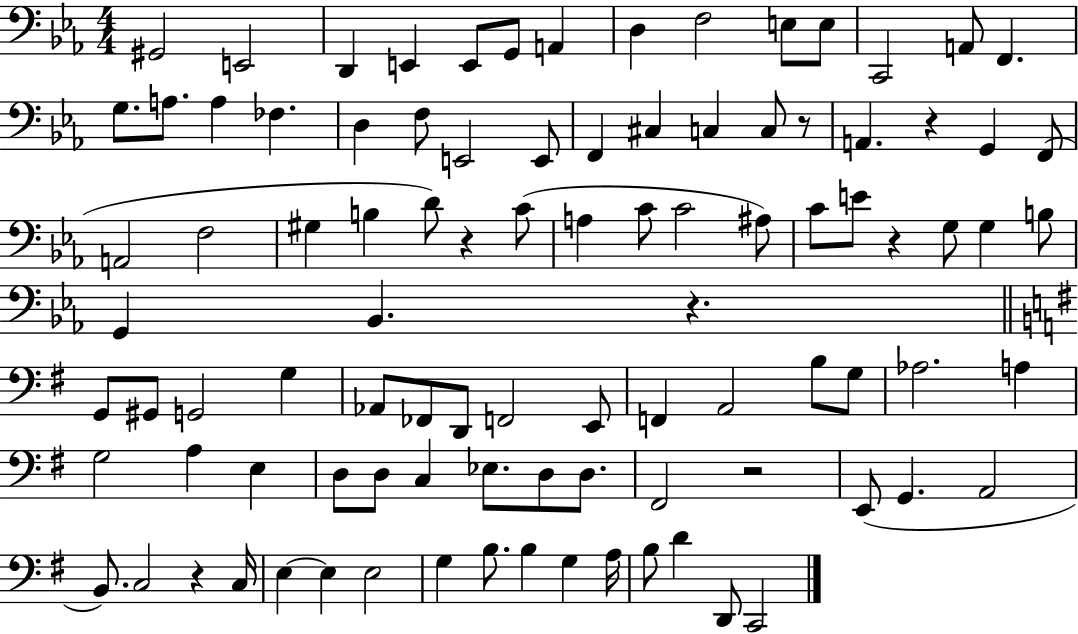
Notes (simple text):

G#2/h E2/h D2/q E2/q E2/e G2/e A2/q D3/q F3/h E3/e E3/e C2/h A2/e F2/q. G3/e. A3/e. A3/q Fb3/q. D3/q F3/e E2/h E2/e F2/q C#3/q C3/q C3/e R/e A2/q. R/q G2/q F2/e A2/h F3/h G#3/q B3/q D4/e R/q C4/e A3/q C4/e C4/h A#3/e C4/e E4/e R/q G3/e G3/q B3/e G2/q Bb2/q. R/q. G2/e G#2/e G2/h G3/q Ab2/e Fb2/e D2/e F2/h E2/e F2/q A2/h B3/e G3/e Ab3/h. A3/q G3/h A3/q E3/q D3/e D3/e C3/q Eb3/e. D3/e D3/e. F#2/h R/h E2/e G2/q. A2/h B2/e. C3/h R/q C3/s E3/q E3/q E3/h G3/q B3/e. B3/q G3/q A3/s B3/e D4/q D2/e C2/h